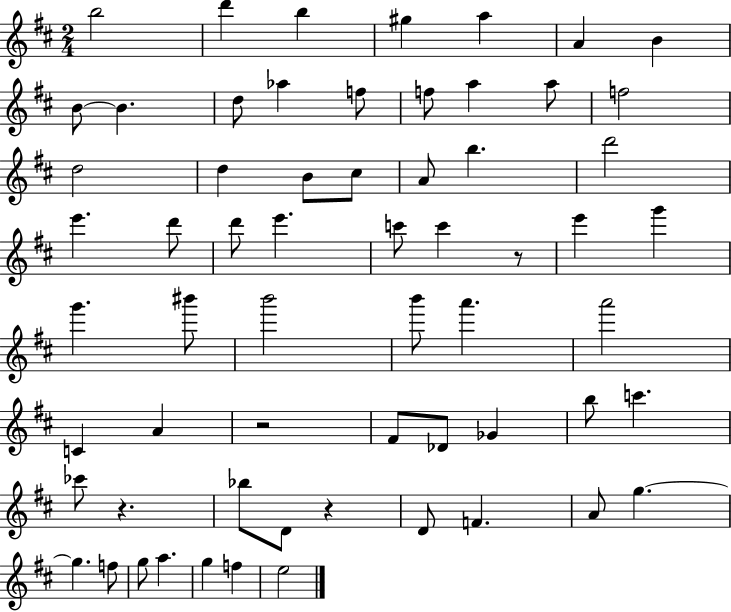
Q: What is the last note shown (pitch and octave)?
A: E5